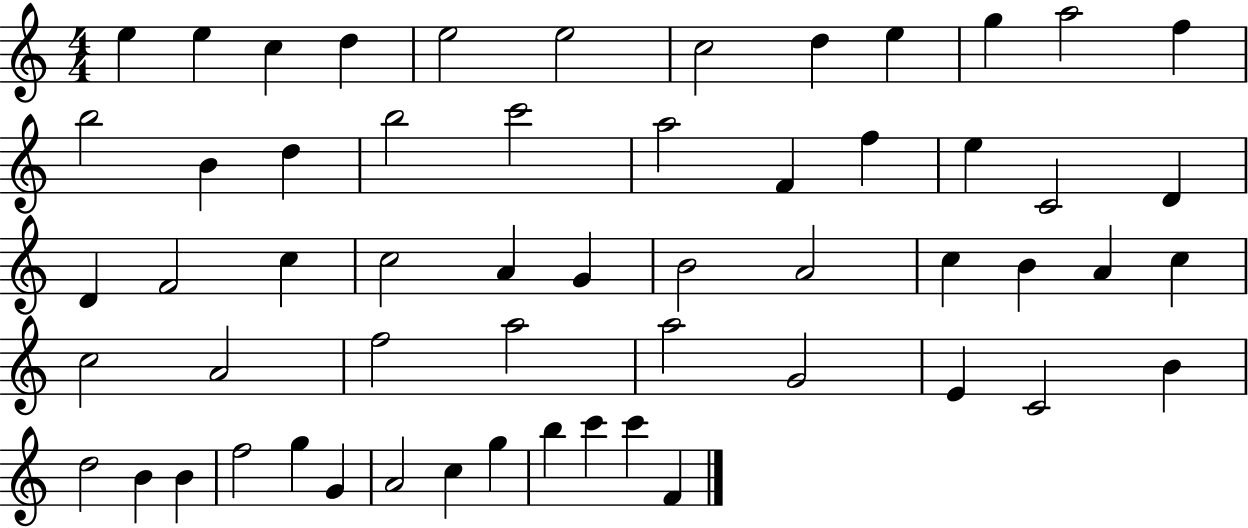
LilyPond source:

{
  \clef treble
  \numericTimeSignature
  \time 4/4
  \key c \major
  e''4 e''4 c''4 d''4 | e''2 e''2 | c''2 d''4 e''4 | g''4 a''2 f''4 | \break b''2 b'4 d''4 | b''2 c'''2 | a''2 f'4 f''4 | e''4 c'2 d'4 | \break d'4 f'2 c''4 | c''2 a'4 g'4 | b'2 a'2 | c''4 b'4 a'4 c''4 | \break c''2 a'2 | f''2 a''2 | a''2 g'2 | e'4 c'2 b'4 | \break d''2 b'4 b'4 | f''2 g''4 g'4 | a'2 c''4 g''4 | b''4 c'''4 c'''4 f'4 | \break \bar "|."
}